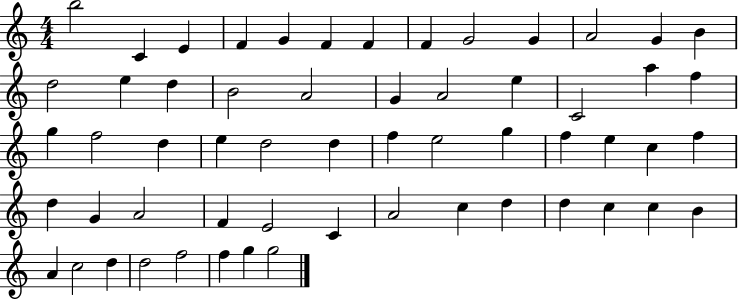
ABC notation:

X:1
T:
M:4/4
L:1/8
K:C
b4 C2 E2 | F2 G2 F2 F2 | F2 G4 G2 | A4 G2 B2 |
d4 e2 d2 | B4 A4 | G2 A4 e2 | C4 a2 f2 |
g2 f4 d2 | e2 d4 d2 | f2 e4 g2 | f2 e2 c2 f2 |
d2 G2 A4 | F2 E4 C2 | A4 c2 d2 | d2 c2 c2 B2 |
A2 c4 d2 | d4 f4 | f2 g2 g4 |]